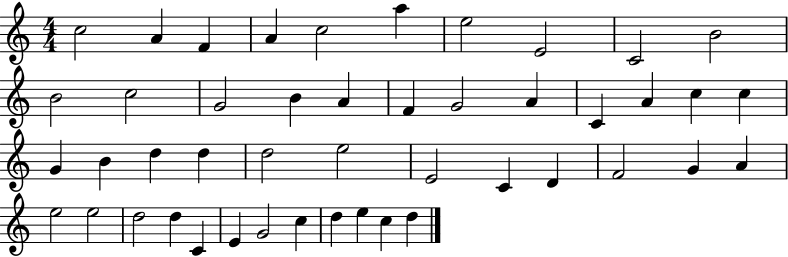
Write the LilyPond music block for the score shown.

{
  \clef treble
  \numericTimeSignature
  \time 4/4
  \key c \major
  c''2 a'4 f'4 | a'4 c''2 a''4 | e''2 e'2 | c'2 b'2 | \break b'2 c''2 | g'2 b'4 a'4 | f'4 g'2 a'4 | c'4 a'4 c''4 c''4 | \break g'4 b'4 d''4 d''4 | d''2 e''2 | e'2 c'4 d'4 | f'2 g'4 a'4 | \break e''2 e''2 | d''2 d''4 c'4 | e'4 g'2 c''4 | d''4 e''4 c''4 d''4 | \break \bar "|."
}